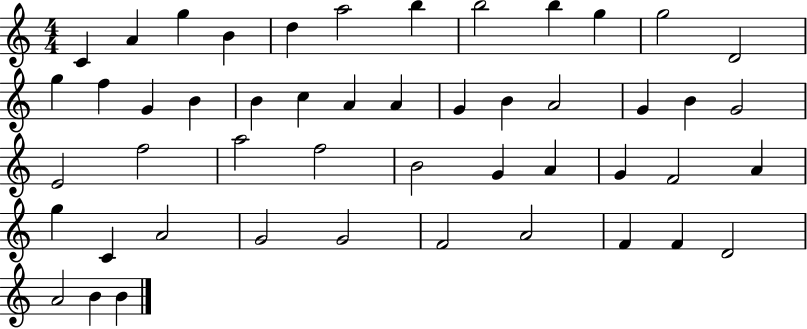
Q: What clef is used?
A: treble